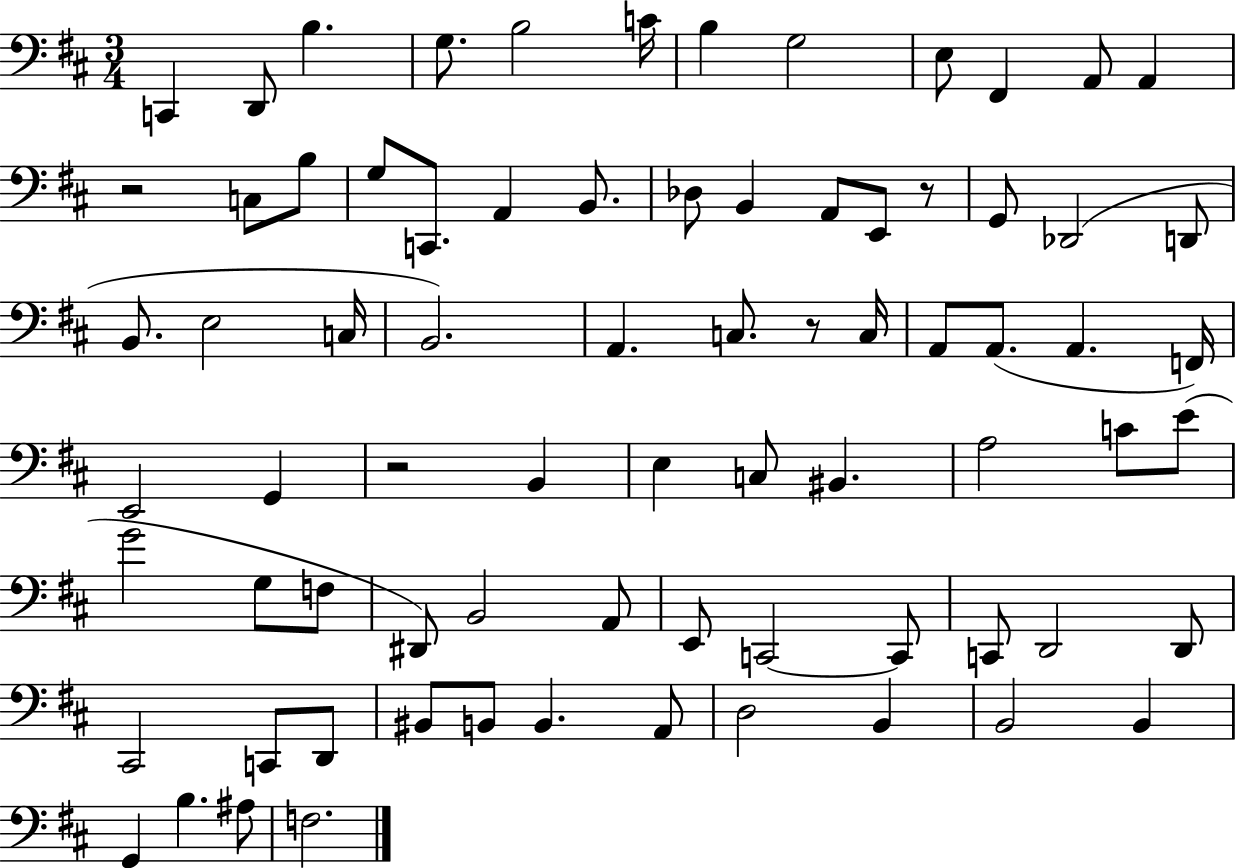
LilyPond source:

{
  \clef bass
  \numericTimeSignature
  \time 3/4
  \key d \major
  c,4 d,8 b4. | g8. b2 c'16 | b4 g2 | e8 fis,4 a,8 a,4 | \break r2 c8 b8 | g8 c,8. a,4 b,8. | des8 b,4 a,8 e,8 r8 | g,8 des,2( d,8 | \break b,8. e2 c16 | b,2.) | a,4. c8. r8 c16 | a,8 a,8.( a,4. f,16) | \break e,2 g,4 | r2 b,4 | e4 c8 bis,4. | a2 c'8 e'8( | \break g'2 g8 f8 | dis,8) b,2 a,8 | e,8 c,2~ c,8 | c,8 d,2 d,8 | \break cis,2 c,8 d,8 | bis,8 b,8 b,4. a,8 | d2 b,4 | b,2 b,4 | \break g,4 b4. ais8 | f2. | \bar "|."
}